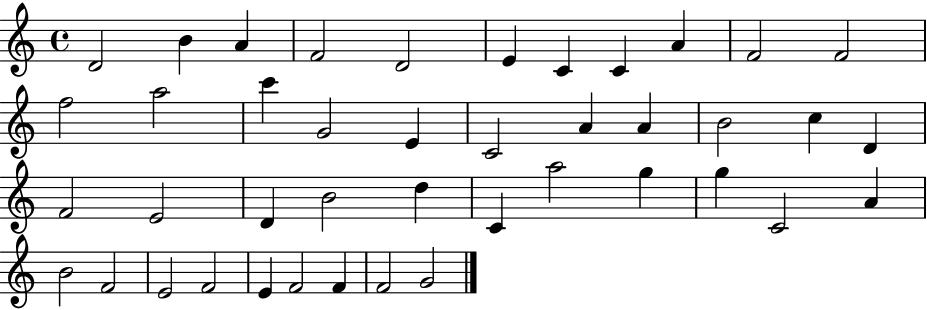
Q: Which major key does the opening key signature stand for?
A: C major